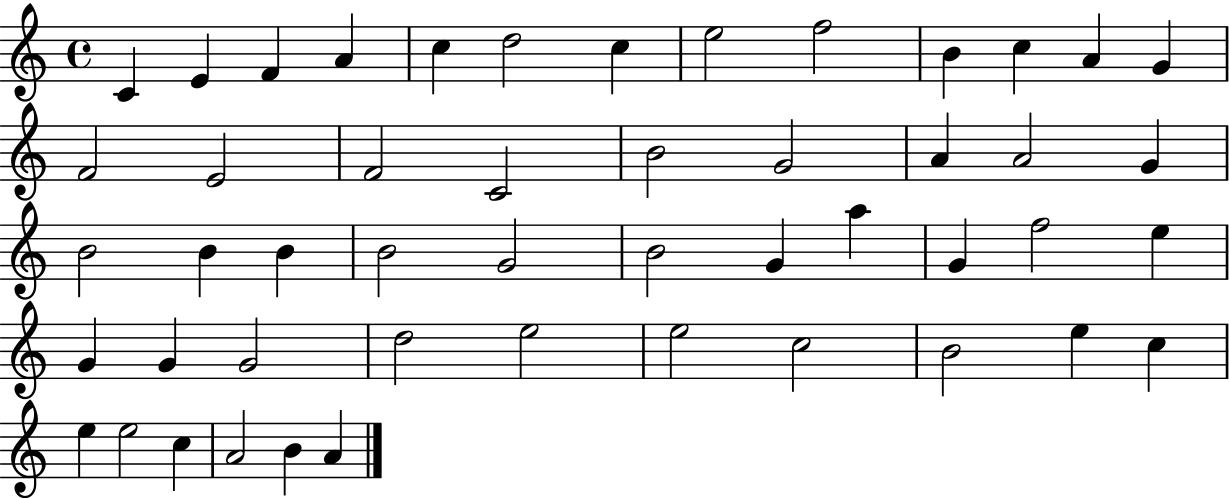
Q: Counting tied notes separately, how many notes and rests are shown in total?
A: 49